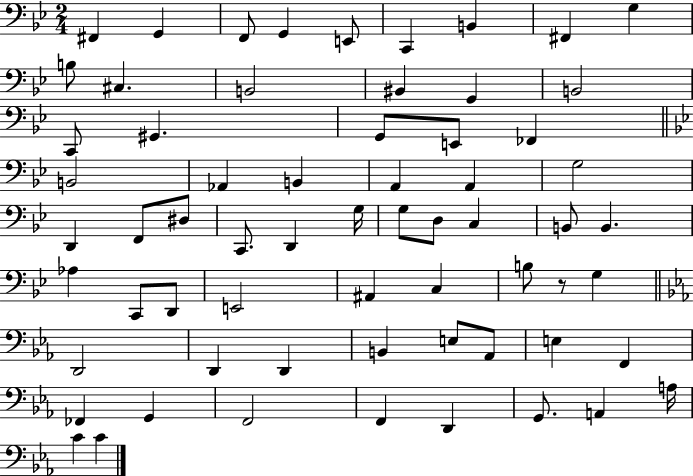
{
  \clef bass
  \numericTimeSignature
  \time 2/4
  \key bes \major
  fis,4 g,4 | f,8 g,4 e,8 | c,4 b,4 | fis,4 g4 | \break b8 cis4. | b,2 | bis,4 g,4 | b,2 | \break c,8 gis,4. | g,8 e,8 fes,4 | \bar "||" \break \key bes \major b,2 | aes,4 b,4 | a,4 a,4 | g2 | \break d,4 f,8 dis8 | c,8. d,4 g16 | g8 d8 c4 | b,8 b,4. | \break aes4 c,8 d,8 | e,2 | ais,4 c4 | b8 r8 g4 | \break \bar "||" \break \key c \minor d,2 | d,4 d,4 | b,4 e8 aes,8 | e4 f,4 | \break fes,4 g,4 | f,2 | f,4 d,4 | g,8. a,4 a16 | \break c'4 c'4 | \bar "|."
}